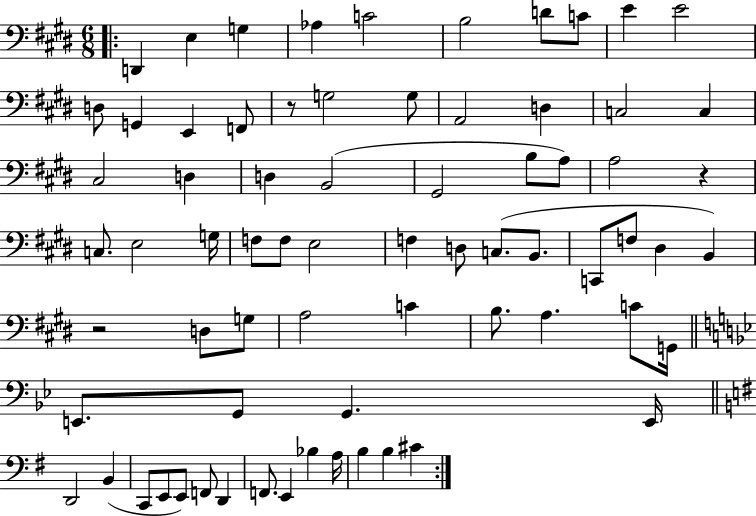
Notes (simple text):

D2/q E3/q G3/q Ab3/q C4/h B3/h D4/e C4/e E4/q E4/h D3/e G2/q E2/q F2/e R/e G3/h G3/e A2/h D3/q C3/h C3/q C#3/h D3/q D3/q B2/h G#2/h B3/e A3/e A3/h R/q C3/e. E3/h G3/s F3/e F3/e E3/h F3/q D3/e C3/e. B2/e. C2/e F3/e D#3/q B2/q R/h D3/e G3/e A3/h C4/q B3/e. A3/q. C4/e G2/s E2/e. G2/e G2/q. E2/s D2/h B2/q C2/e E2/e E2/e F2/e D2/q F2/e. E2/q Bb3/q A3/s B3/q B3/q C#4/q